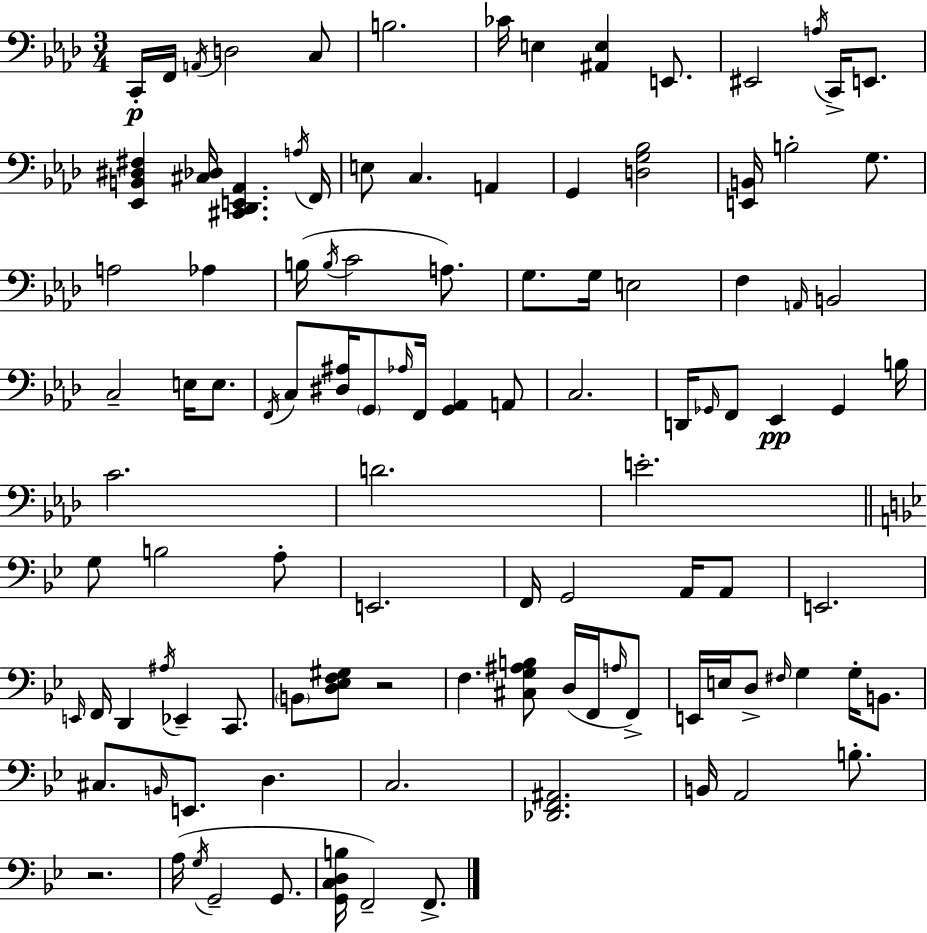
C2/s F2/s {A2/s} D3/h C3/e B3/h. Cb4/s E3/q [A#2,E3]/q E2/e. E#2/h {A3/s} C2/s E2/e. [Eb2,B2,D#3,F#3]/q [C#3,Db3]/s [C#2,Db2,E2,Ab2]/q. {A3/s} F2/s E3/e C3/q. A2/q G2/q [D3,G3,Bb3]/h [E2,B2]/s B3/h G3/e. A3/h Ab3/q B3/s {B3/s} C4/h A3/e. G3/e. G3/s E3/h F3/q {A2/s} B2/h C3/h E3/s E3/e. {F2/s} C3/e [D#3,A#3]/s G2/e {Ab3/s} F2/s [G2,Ab2]/q A2/e C3/h. D2/s {Gb2/s} F2/e Eb2/q Gb2/q B3/s C4/h. D4/h. E4/h. G3/e B3/h A3/e E2/h. F2/s G2/h A2/s A2/e E2/h. {E2/s} F2/s D2/q {A#3/s} Eb2/q C2/e. B2/e [D3,Eb3,F3,G#3]/e R/h F3/q. [C#3,G3,A#3,B3]/e D3/s F2/s {A3/s} F2/e E2/s E3/s D3/e {F#3/s} G3/q G3/s B2/e. C#3/e. {B2/s} E2/e. D3/q. C3/h. [Db2,F2,A#2]/h. B2/s A2/h B3/e. R/h. A3/s {G3/s} G2/h G2/e. [G2,C3,D3,B3]/s F2/h F2/e.